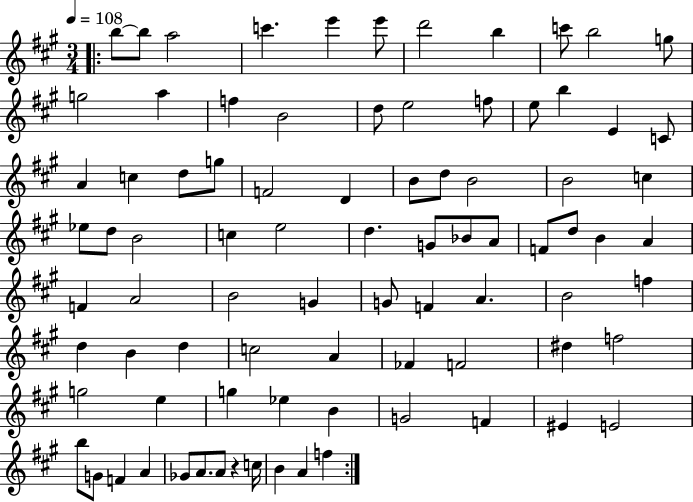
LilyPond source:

{
  \clef treble
  \numericTimeSignature
  \time 3/4
  \key a \major
  \tempo 4 = 108
  \repeat volta 2 { \bar ".|:" b''8~ b''8 a''2 | c'''4. e'''4 e'''8 | d'''2 b''4 | c'''8 b''2 g''8 | \break g''2 a''4 | f''4 b'2 | d''8 e''2 f''8 | e''8 b''4 e'4 c'8 | \break a'4 c''4 d''8 g''8 | f'2 d'4 | b'8 d''8 b'2 | b'2 c''4 | \break ees''8 d''8 b'2 | c''4 e''2 | d''4. g'8 bes'8 a'8 | f'8 d''8 b'4 a'4 | \break f'4 a'2 | b'2 g'4 | g'8 f'4 a'4. | b'2 f''4 | \break d''4 b'4 d''4 | c''2 a'4 | fes'4 f'2 | dis''4 f''2 | \break g''2 e''4 | g''4 ees''4 b'4 | g'2 f'4 | eis'4 e'2 | \break b''8 g'8 f'4 a'4 | ges'8 a'8. a'8 r4 c''16 | b'4 a'4 f''4 | }
}